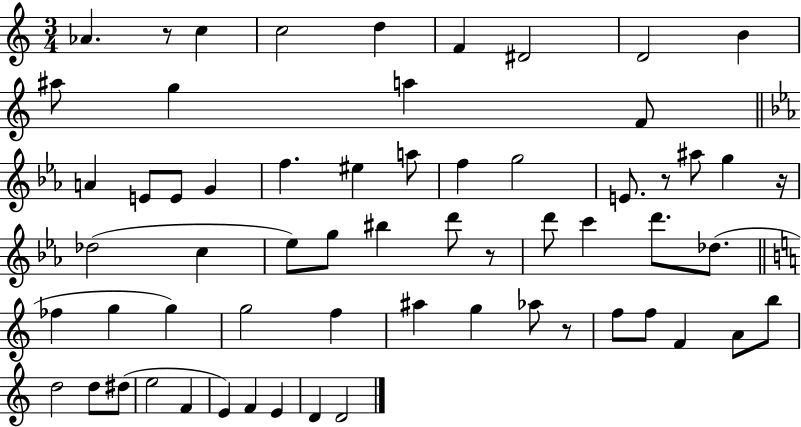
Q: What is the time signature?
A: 3/4